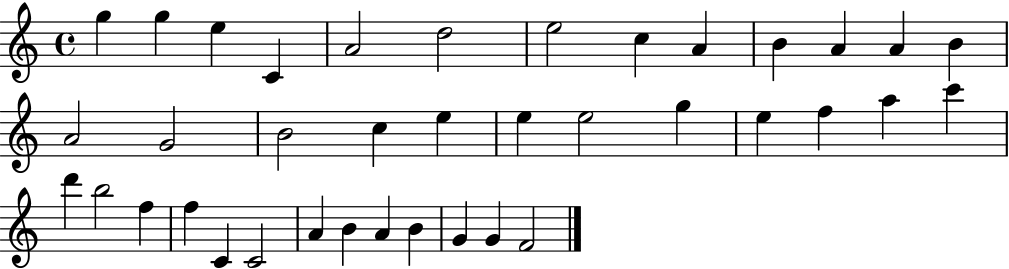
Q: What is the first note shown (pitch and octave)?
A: G5